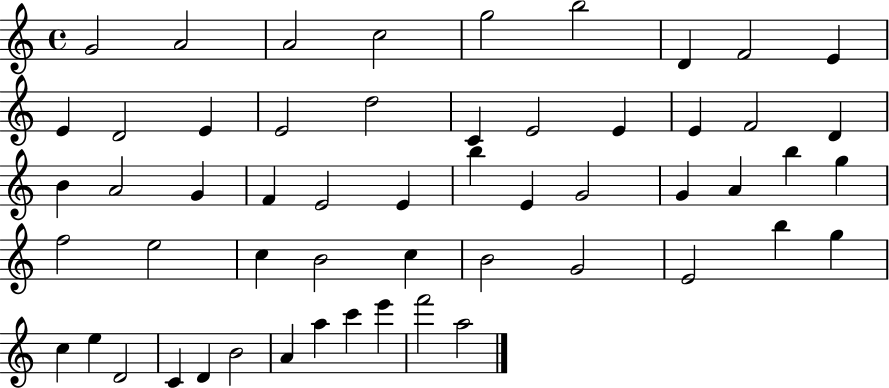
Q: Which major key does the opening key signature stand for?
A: C major